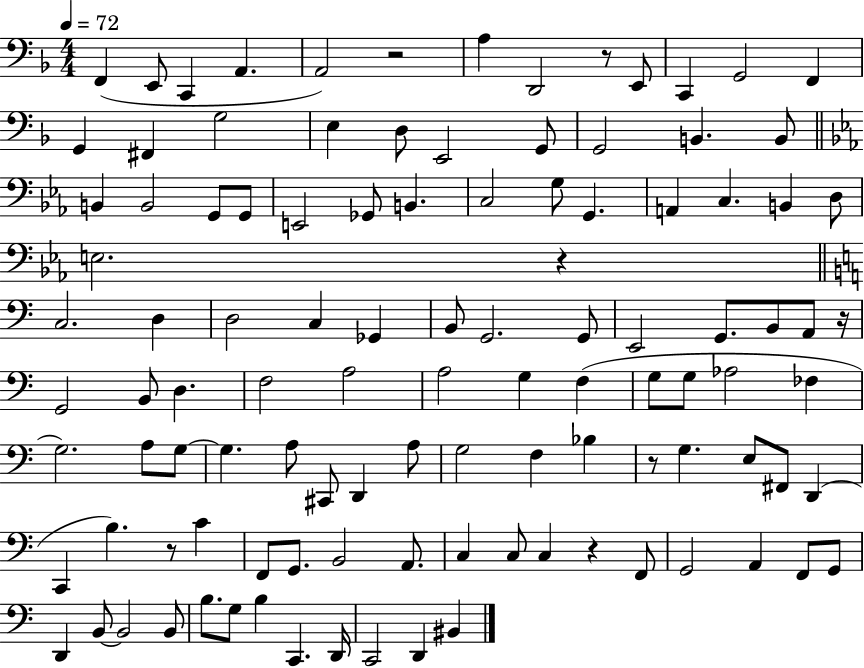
X:1
T:
M:4/4
L:1/8
Q:1/4=72
K:F clef=bass
(F,,2 E,, C,,2 A,,3 | A,,4) z4 | A,2 D,,4 z E,, | C,,2 G,,4 F,,2 |
G,,2 ^F,,2 G,4 | E,2 D, E,,4 G,, | G,,4 =B,,3 =B,, ||
K:Eb clef=bass
=B,,2 =B,,4 G,, G,, | =E,,4 _G,, =B,,3 | C,4 G, G,,3 | =A,,2 C,3 =B,,2 D, |
=E,6 z2 ||
K:Am clef=bass
C,6 D,2 | D,4 C,2 _G,,2 | B,, G,,6 G,, | E,,4 G,,3/2 B,, A,, z/2 |
G,,4 B,, D,3 | F,4 A,4 | A,4 G,2 (F,2 | G, G, _A,4 _F,2 |
G,6) A, G,- | G,3 A, ^C,, D,,2 A, | G,4 F,2 _B,2 | z G,3 E, ^F,, (D,,2 |
C,,2 B,3) z C2 | F,, G,,3/2 B,,4 A,,3/2 | C,2 C, C,2 z2 F,, | G,,4 A,,2 F,, G,, |
D,,2 B,,- B,,4 B,, | B,3/2 G, B,2 C,,3 D,,/2 | C,,4 D,,2 ^B,,2 |]